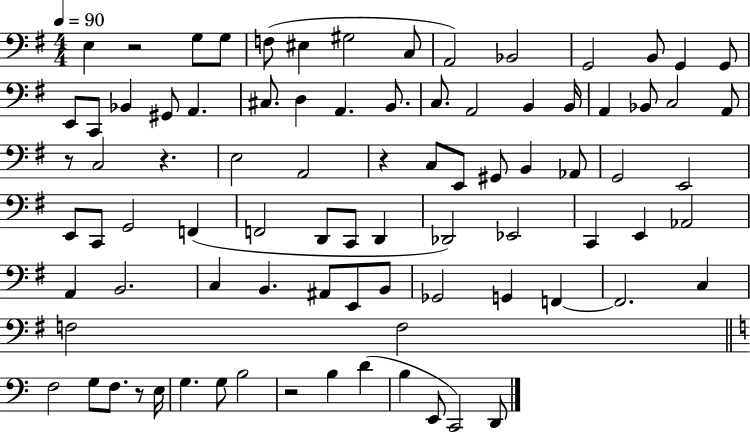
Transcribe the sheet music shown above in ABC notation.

X:1
T:
M:4/4
L:1/8
Q:1/4=90
K:G clef=bass
E,2 z4 G, G, | (=F, ^E,2 ^G,4 C, | A,,4) _B,,4 | G,,4 B,, G,,2 G,, |
E,, C,, _B,,2 ^G,, A,,3 | ^C,3/2 D,2 A,,3 B,,3/2 | C,3/2 A,,4 B,,2 B,,/2 | A,,2 _B,, C,4 A,, |
z C,4 z3 | E,4 A,,4 | z2 C, E,, ^G,, B,,2 _A,, | G,,4 E,,4 |
E,, C,, G,,4 (=F,,2 | =F,,4 D,, C,, D,,2 | _D,,4) _E,,4 | C,,2 E,,2 _A,,4 |
A,,2 B,,6 | C,2 B,,3 ^A,, E,, B,, | _G,,4 =G,,2 =F,,2- | =F,,6 C,2 |
=F,4 =F,4 ||
K:C clef=bass
F,4 G, F,3/2 z E,/2 | G,3 G, B,4 | z4 B,2 (D2 | B,2 E,, C,,4) D,, |]